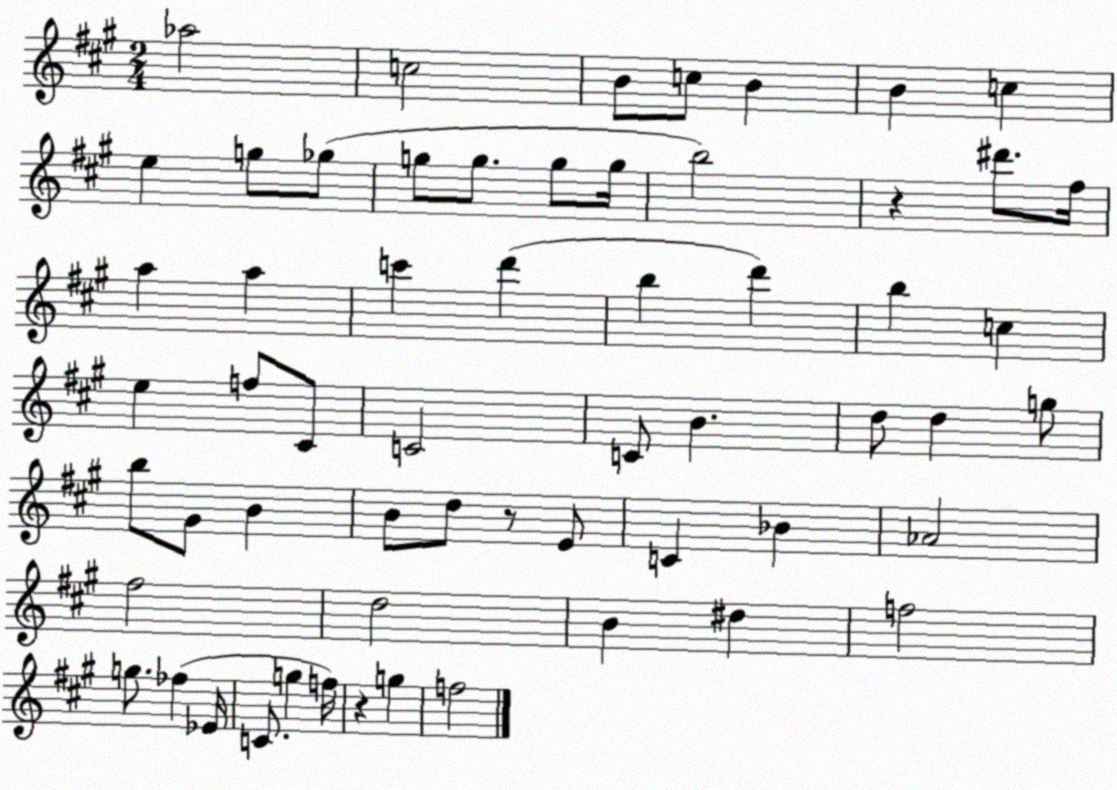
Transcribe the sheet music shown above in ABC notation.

X:1
T:
M:2/4
L:1/8
K:A
_a4 | =c4 | B =c B2 | B2 =c2 |
e2 =g (_g | =g =g3/2 =g =g/2 | b4) | z2 ^d'3/2 f/2 |
a2 a2 | =c'2 (d'2 | b2 d'2) | b2 =c2 |
e2 =f C | =C4 | =C B3 | d d2 =g |
b G B2 | B d z E | =C2 _B2 | _A4 |
f4 | d4 | B2 ^d2 | =f4 |
=g3/2 (_f2 _E/2 | =C3/2 =g2 =f/2) | z2 =g2 | =f4 |]